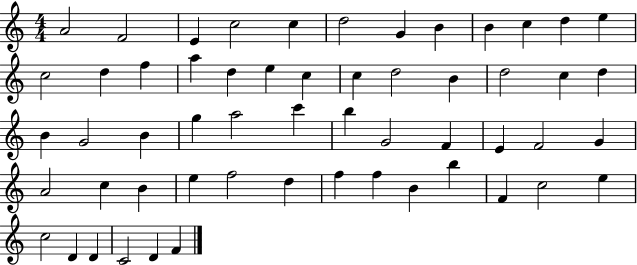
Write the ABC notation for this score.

X:1
T:
M:4/4
L:1/8
K:C
A4 F4 | E2 c4 c2 | d4 G2 B2 | B2 c2 d2 e2 |
c4 d2 f2 | a2 d2 e2 c2 | c2 d4 B2 | d4 c2 d2 |
B2 G4 B2 | g2 a4 c'2 | b2 G4 F2 | E2 F4 G2 |
A4 c2 B2 | e2 f4 d2 | f2 f2 B2 b2 | F2 c4 e2 |
c4 D2 D2 | C4 D2 F2 |]